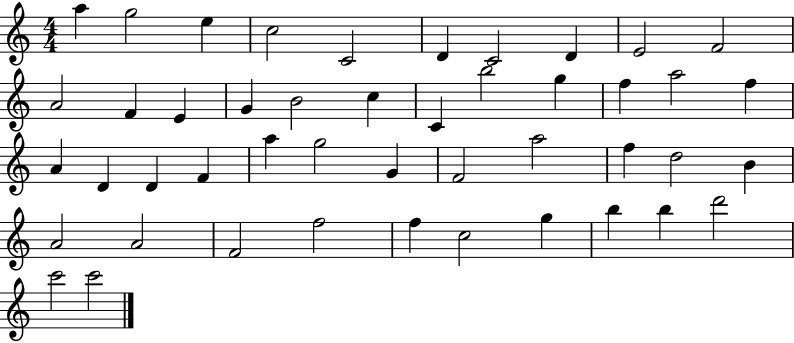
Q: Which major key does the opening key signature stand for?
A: C major